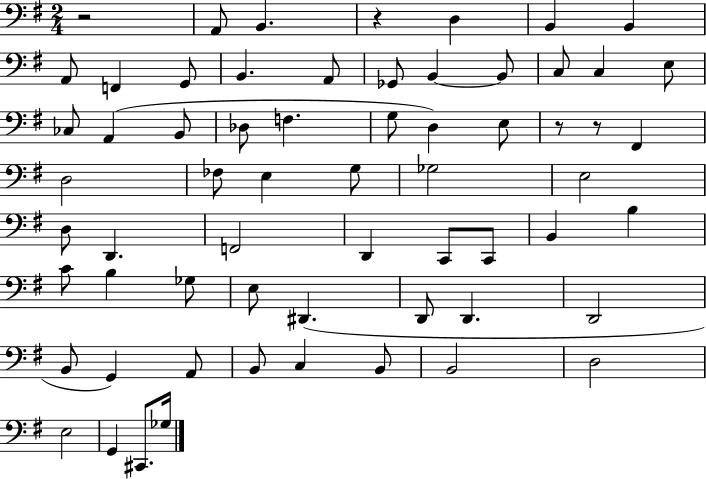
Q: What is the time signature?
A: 2/4